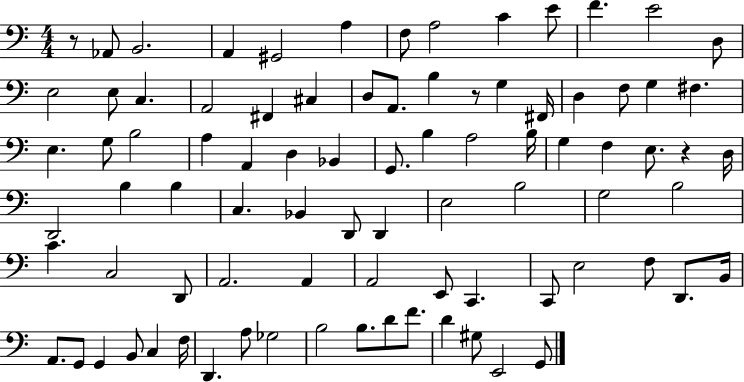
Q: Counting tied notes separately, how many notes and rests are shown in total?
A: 86